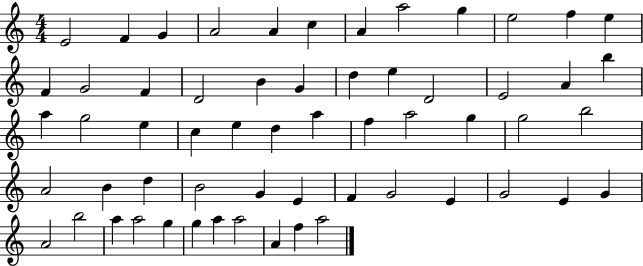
X:1
T:
M:4/4
L:1/8
K:C
E4 F2 G2 | A4 A2 c2 | A2 a4 g2 | e4 f2 e2 |
F2 G4 F2 | D4 B2 G2 | d2 e2 D4 | E4 A2 b2 |
a2 g4 e2 | c2 e2 d2 a2 | f2 a4 g2 | g4 b4 |
A4 B2 d2 | B4 G2 E2 | F2 G4 E2 | G4 E2 G2 |
A4 b4 | a2 a4 g2 | g2 a2 a4 | A2 f2 a4 |]